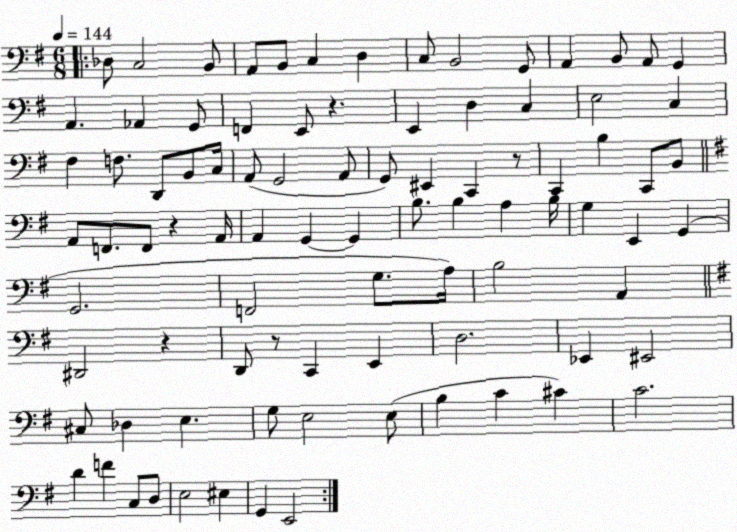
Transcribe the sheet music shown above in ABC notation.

X:1
T:
M:6/8
L:1/8
Q:1/4=144
K:G clef=bass
|: _D, C,4 B,, | A,, B,, C,2 D,2 | C, B,,4 G,, | A,,2 B,, A,, G,,2 |
A,,3 _A,,2 G,, | =F,,2 E,, z3 | E,,2 D,2 C,2 | E,4 C,2 |
F,2 =F,3/2 D,, B,, C,/2 | (A,, G,,4 A,, | G,,) ^E,,2 C,,2 z | C,,2 B,2 C,, B,, ||
K:G clef=bass
A,, =F,,3/2 =F,, z2 A,,/2 | A,,2 G,,2- G,,2 | B,3/2 B,2 A,2 B,/2 | G,2 E,,2 (G,,2 |
G,,6 | =F,,4 G,3/2 A,/2) | B,4 A,,2 ||
K:G clef=bass
^D,,4 z2 | D,, z C,,2 E,,2 | D,6 | _E,,2 ^E,,4 |
^C, _D,2 E,3 | G, E,4 (E, | B,2 C2 ^C2) | C6 |
D2 =F2 C, D, | E,4 ^E,2 | G,,2 E,,4 :|